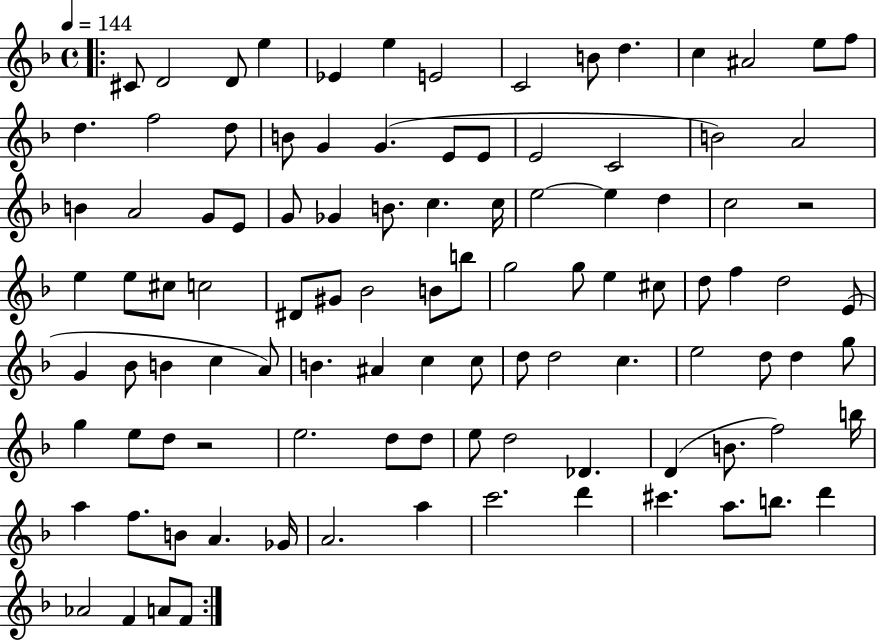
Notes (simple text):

C#4/e D4/h D4/e E5/q Eb4/q E5/q E4/h C4/h B4/e D5/q. C5/q A#4/h E5/e F5/e D5/q. F5/h D5/e B4/e G4/q G4/q. E4/e E4/e E4/h C4/h B4/h A4/h B4/q A4/h G4/e E4/e G4/e Gb4/q B4/e. C5/q. C5/s E5/h E5/q D5/q C5/h R/h E5/q E5/e C#5/e C5/h D#4/e G#4/e Bb4/h B4/e B5/e G5/h G5/e E5/q C#5/e D5/e F5/q D5/h E4/e G4/q Bb4/e B4/q C5/q A4/e B4/q. A#4/q C5/q C5/e D5/e D5/h C5/q. E5/h D5/e D5/q G5/e G5/q E5/e D5/e R/h E5/h. D5/e D5/e E5/e D5/h Db4/q. D4/q B4/e. F5/h B5/s A5/q F5/e. B4/e A4/q. Gb4/s A4/h. A5/q C6/h. D6/q C#6/q. A5/e. B5/e. D6/q Ab4/h F4/q A4/e F4/e